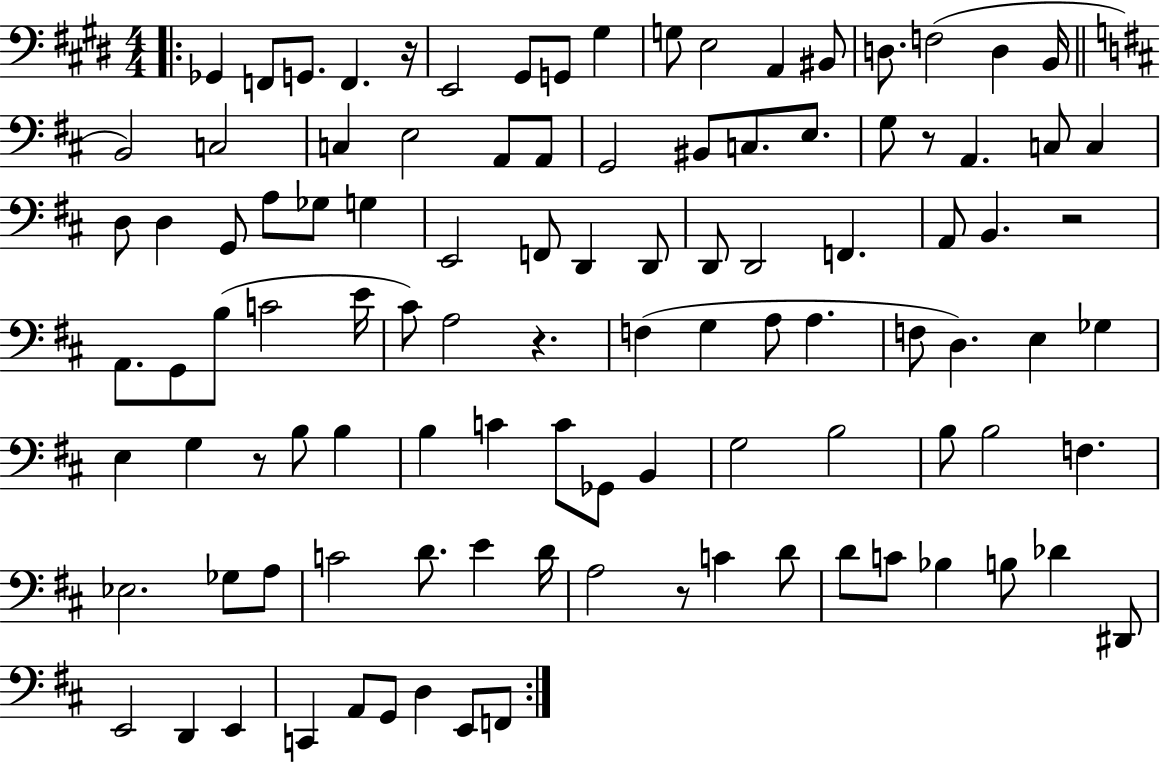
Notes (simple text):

Gb2/q F2/e G2/e. F2/q. R/s E2/h G#2/e G2/e G#3/q G3/e E3/h A2/q B#2/e D3/e. F3/h D3/q B2/s B2/h C3/h C3/q E3/h A2/e A2/e G2/h B#2/e C3/e. E3/e. G3/e R/e A2/q. C3/e C3/q D3/e D3/q G2/e A3/e Gb3/e G3/q E2/h F2/e D2/q D2/e D2/e D2/h F2/q. A2/e B2/q. R/h A2/e. G2/e B3/e C4/h E4/s C#4/e A3/h R/q. F3/q G3/q A3/e A3/q. F3/e D3/q. E3/q Gb3/q E3/q G3/q R/e B3/e B3/q B3/q C4/q C4/e Gb2/e B2/q G3/h B3/h B3/e B3/h F3/q. Eb3/h. Gb3/e A3/e C4/h D4/e. E4/q D4/s A3/h R/e C4/q D4/e D4/e C4/e Bb3/q B3/e Db4/q D#2/e E2/h D2/q E2/q C2/q A2/e G2/e D3/q E2/e F2/e